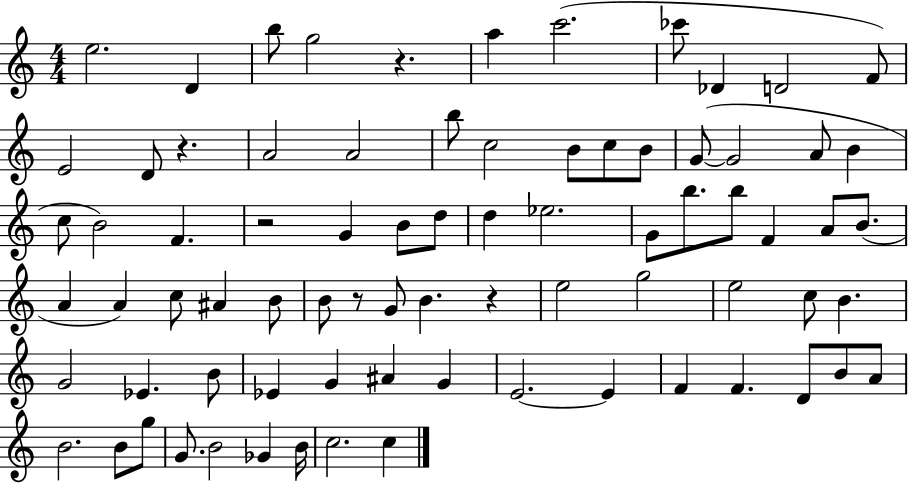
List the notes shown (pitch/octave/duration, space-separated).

E5/h. D4/q B5/e G5/h R/q. A5/q C6/h. Cb6/e Db4/q D4/h F4/e E4/h D4/e R/q. A4/h A4/h B5/e C5/h B4/e C5/e B4/e G4/e G4/h A4/e B4/q C5/e B4/h F4/q. R/h G4/q B4/e D5/e D5/q Eb5/h. G4/e B5/e. B5/e F4/q A4/e B4/e. A4/q A4/q C5/e A#4/q B4/e B4/e R/e G4/e B4/q. R/q E5/h G5/h E5/h C5/e B4/q. G4/h Eb4/q. B4/e Eb4/q G4/q A#4/q G4/q E4/h. E4/q F4/q F4/q. D4/e B4/e A4/e B4/h. B4/e G5/e G4/e. B4/h Gb4/q B4/s C5/h. C5/q